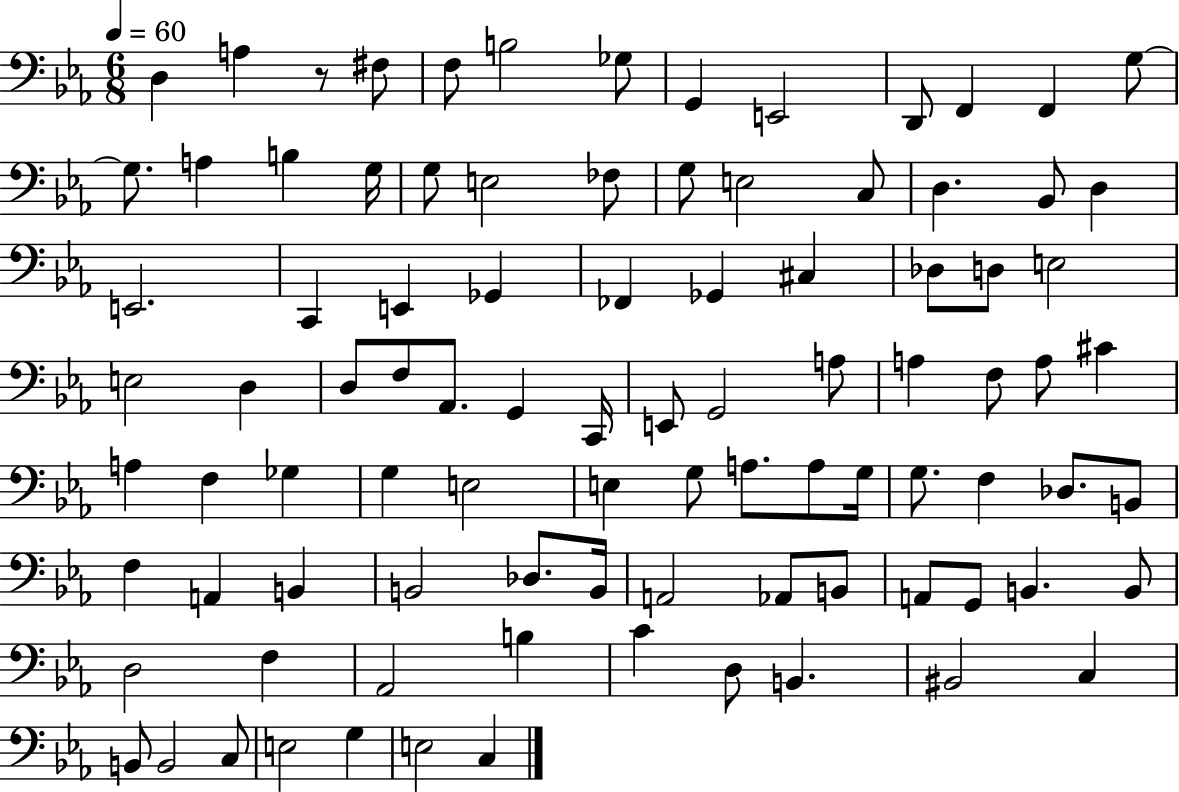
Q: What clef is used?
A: bass